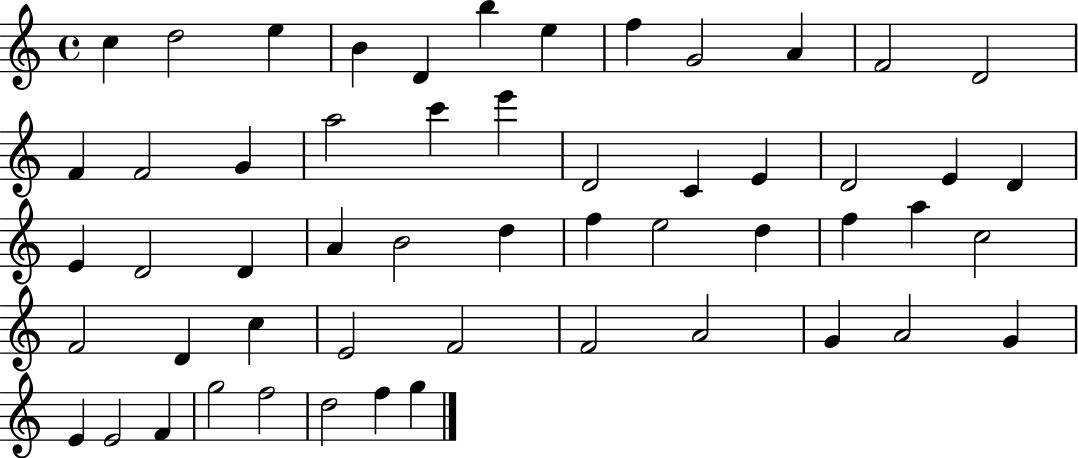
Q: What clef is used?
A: treble